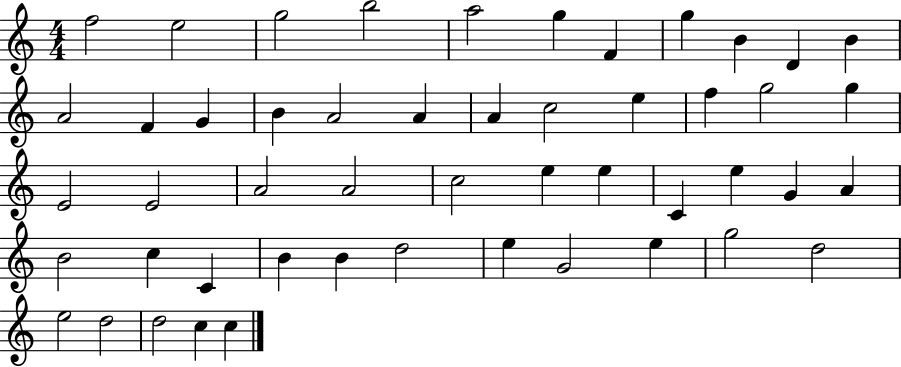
X:1
T:
M:4/4
L:1/8
K:C
f4 e4 | g4 b4 | a4 g2 F2 | g2 B2 D2 B2 |
A4 F2 G2 | B2 A4 A2 | A2 c4 e2 | f2 g4 g2 |
E4 E4 | A4 A4 | c4 e2 e2 | C2 e2 G2 A2 |
B4 c2 C2 | B2 B2 d4 | e2 G4 e2 | g4 d4 |
e4 d4 | d4 c2 c2 |]